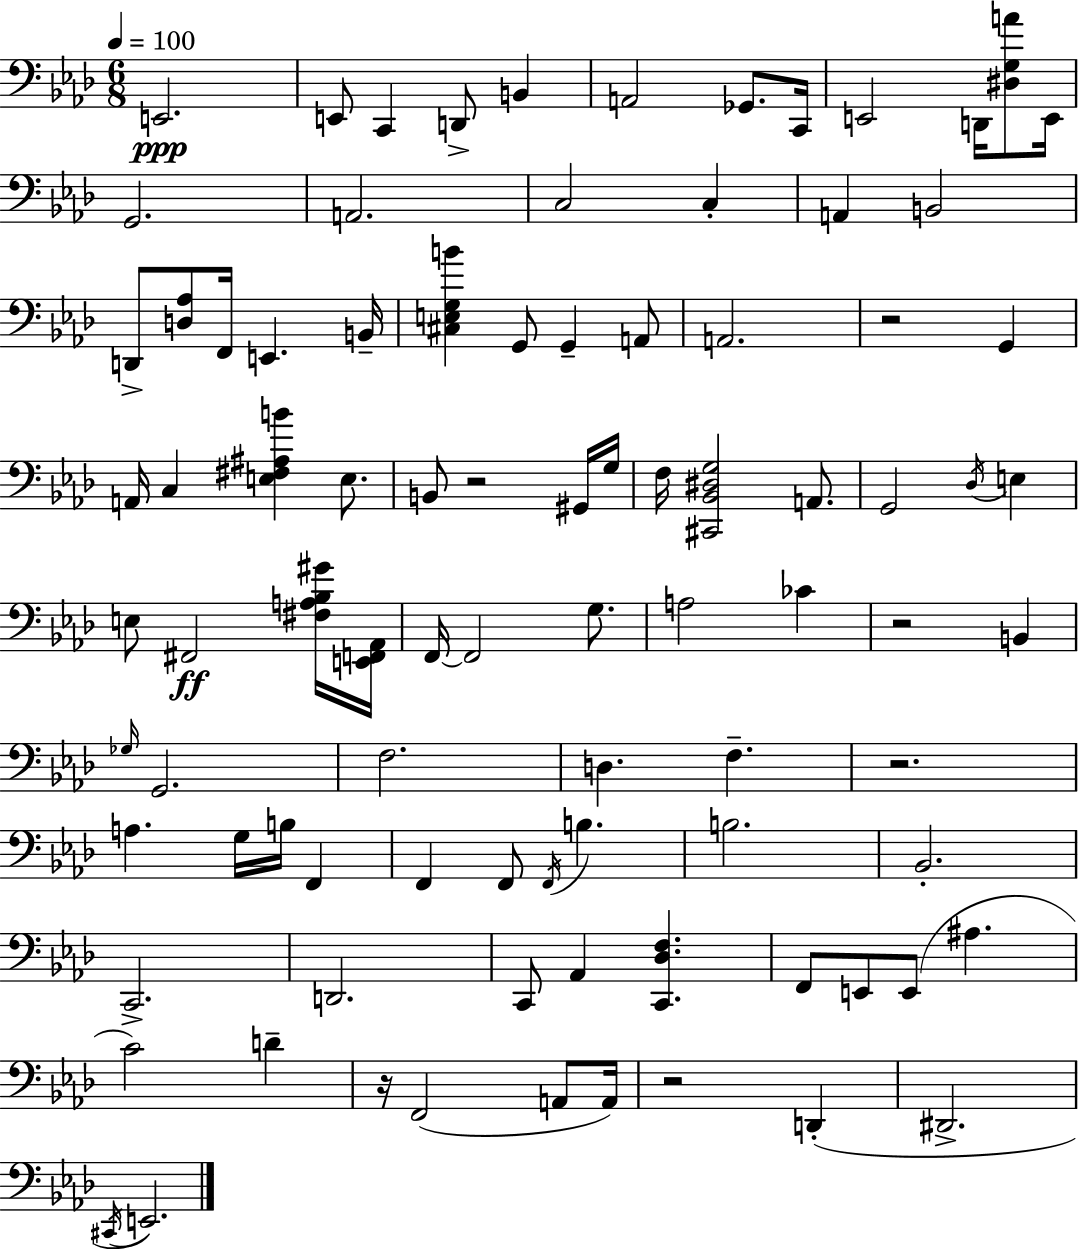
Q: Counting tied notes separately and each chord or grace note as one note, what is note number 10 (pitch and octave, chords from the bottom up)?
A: D2